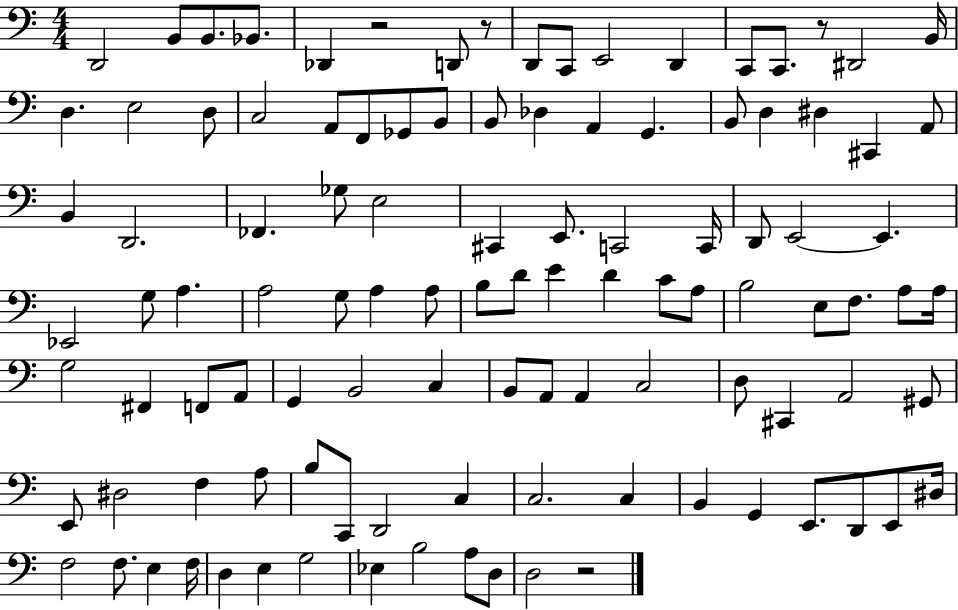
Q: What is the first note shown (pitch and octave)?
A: D2